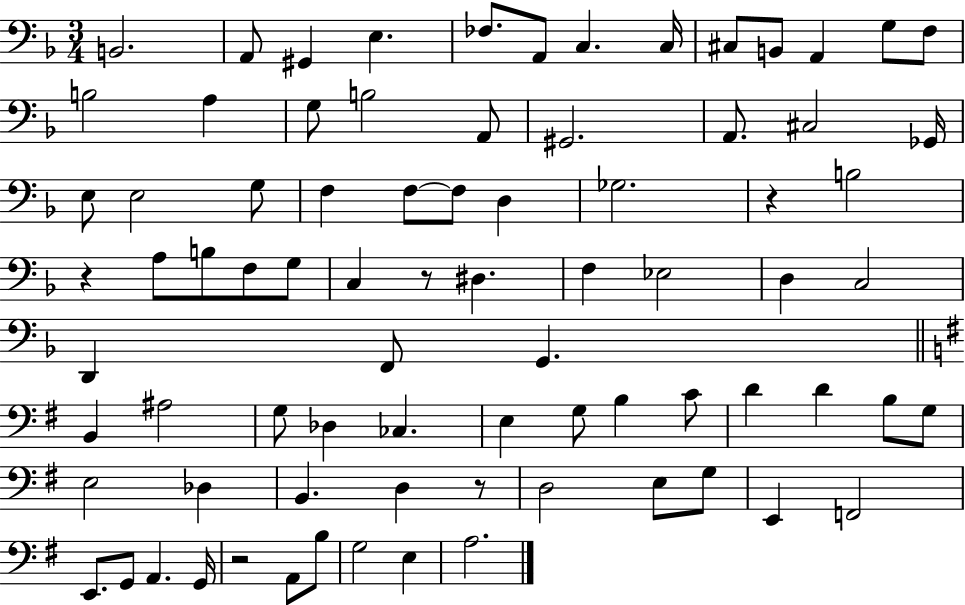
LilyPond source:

{
  \clef bass
  \numericTimeSignature
  \time 3/4
  \key f \major
  b,2. | a,8 gis,4 e4. | fes8. a,8 c4. c16 | cis8 b,8 a,4 g8 f8 | \break b2 a4 | g8 b2 a,8 | gis,2. | a,8. cis2 ges,16 | \break e8 e2 g8 | f4 f8~ f8 d4 | ges2. | r4 b2 | \break r4 a8 b8 f8 g8 | c4 r8 dis4. | f4 ees2 | d4 c2 | \break d,4 f,8 g,4. | \bar "||" \break \key g \major b,4 ais2 | g8 des4 ces4. | e4 g8 b4 c'8 | d'4 d'4 b8 g8 | \break e2 des4 | b,4. d4 r8 | d2 e8 g8 | e,4 f,2 | \break e,8. g,8 a,4. g,16 | r2 a,8 b8 | g2 e4 | a2. | \break \bar "|."
}